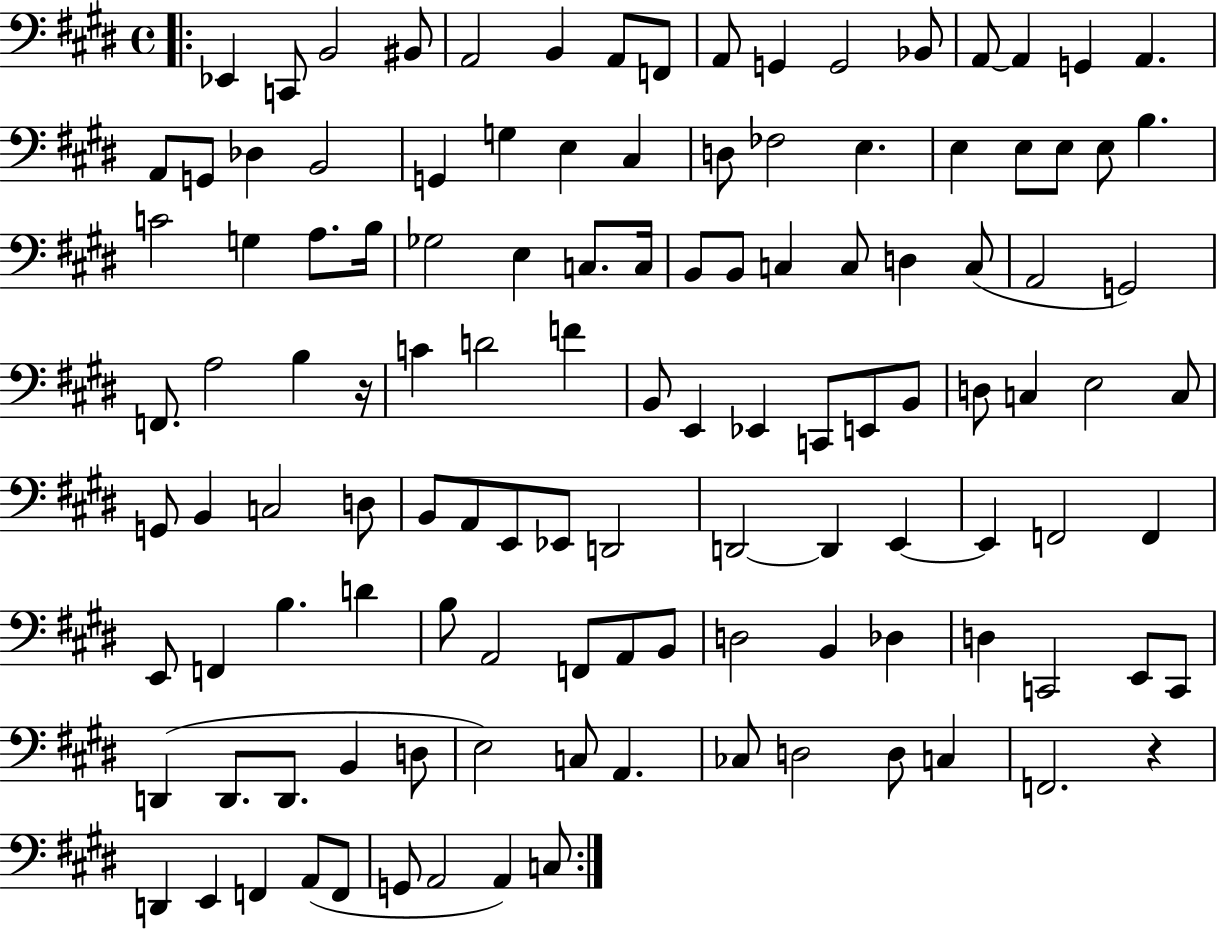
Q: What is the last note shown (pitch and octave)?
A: C3